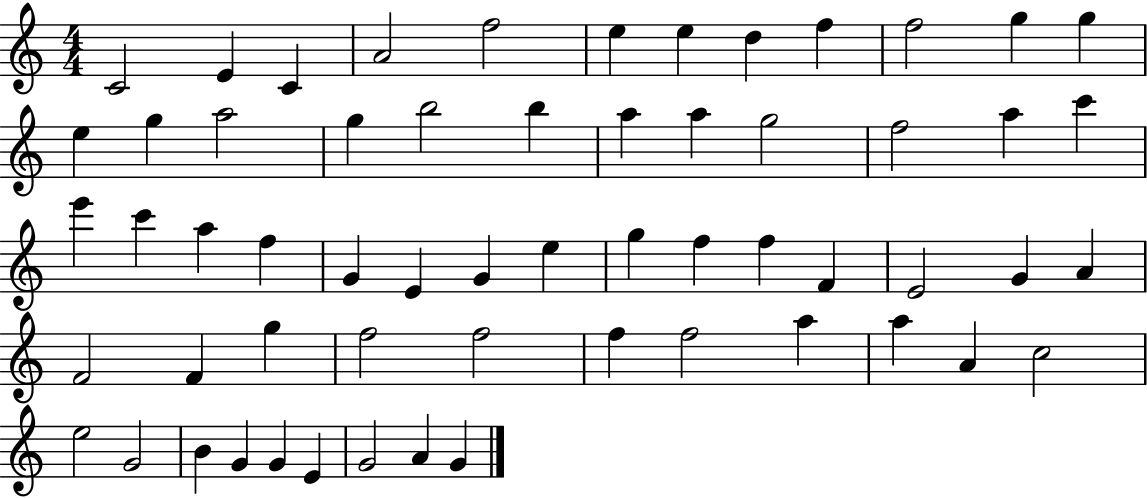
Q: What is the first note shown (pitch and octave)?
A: C4